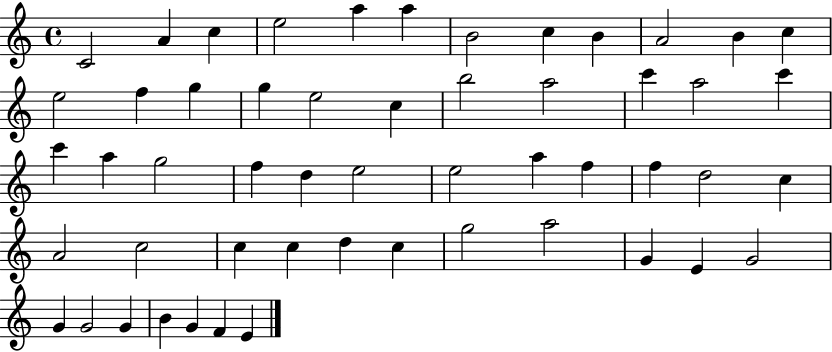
C4/h A4/q C5/q E5/h A5/q A5/q B4/h C5/q B4/q A4/h B4/q C5/q E5/h F5/q G5/q G5/q E5/h C5/q B5/h A5/h C6/q A5/h C6/q C6/q A5/q G5/h F5/q D5/q E5/h E5/h A5/q F5/q F5/q D5/h C5/q A4/h C5/h C5/q C5/q D5/q C5/q G5/h A5/h G4/q E4/q G4/h G4/q G4/h G4/q B4/q G4/q F4/q E4/q